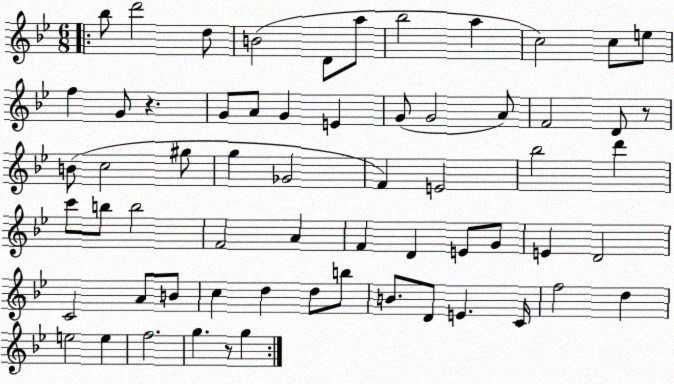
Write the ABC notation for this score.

X:1
T:
M:6/8
L:1/8
K:Bb
|: b d'4 d | (=B4 D a | b4 a2 | c4) c =e |
f2 G z3 | G A G2 =E2 | (G G4 A) | F4 D z |
(=B c4 ^g | g2 _G4 | F2) =E4 | b4 d'2 |
c' =b =b4 | F4 A2 | F2 D2 =E G | =E2 D4 |
C4 A =B | c2 d2 d =b | =B3/2 D =E3 C/2 | f4 d2 |
=e4 =e2 | f6 | g3 z g2 :|